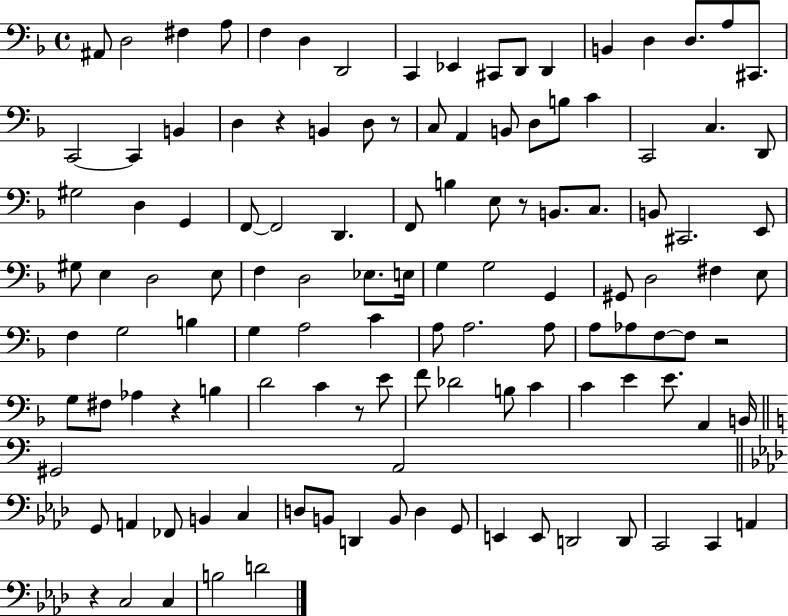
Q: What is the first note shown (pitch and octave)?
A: A#2